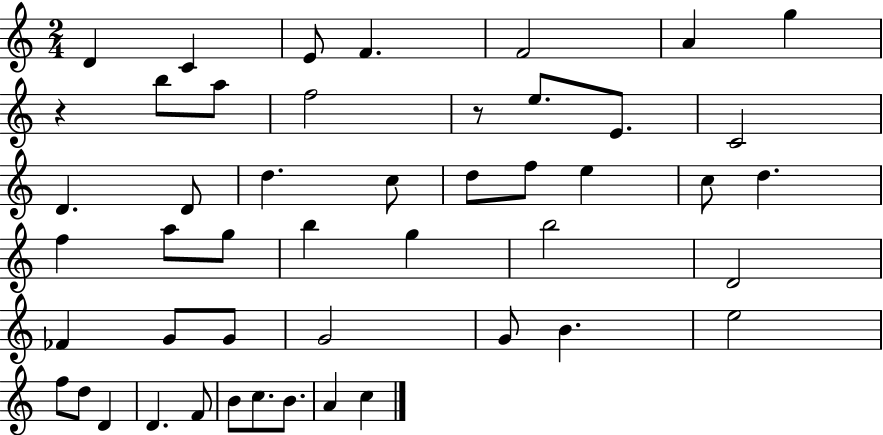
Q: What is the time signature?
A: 2/4